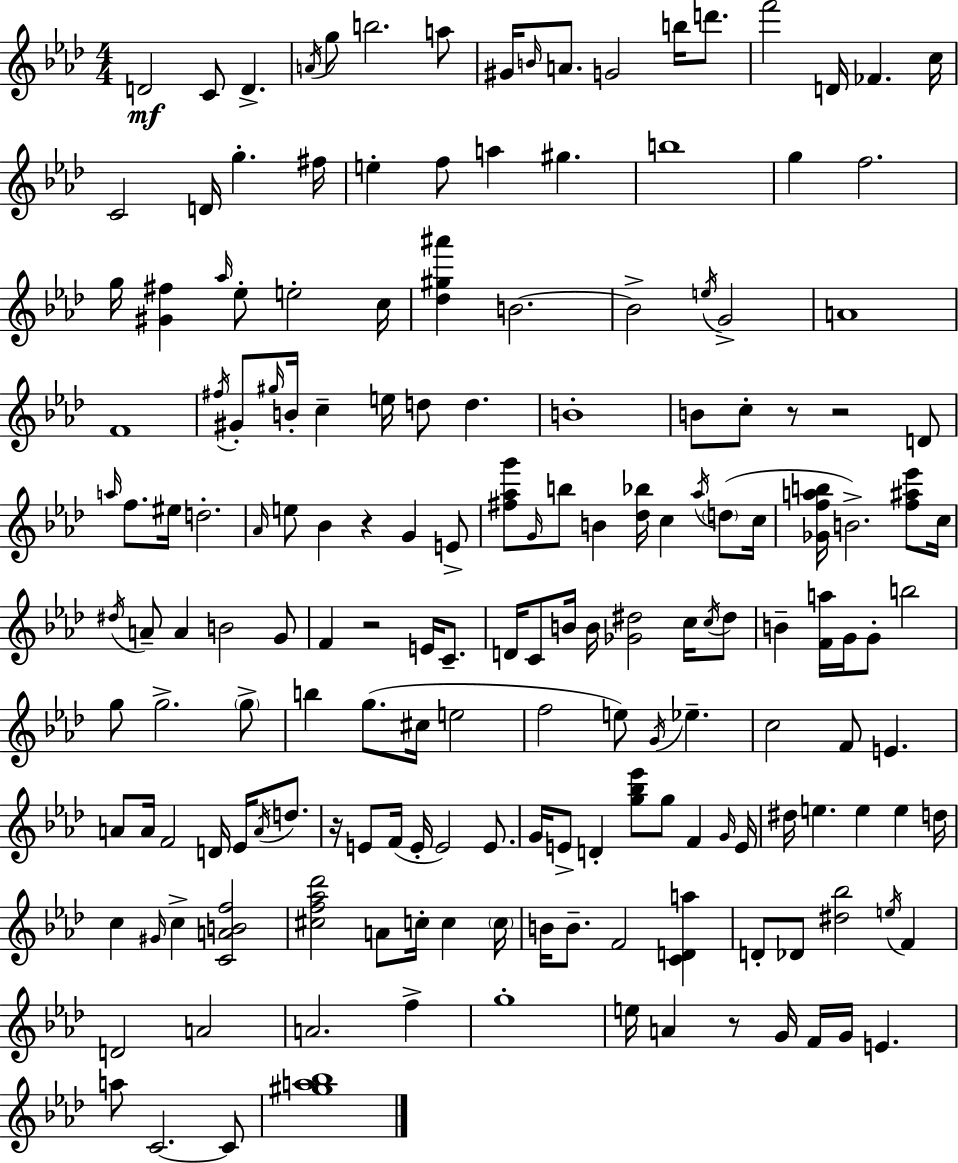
D4/h C4/e D4/q. {A4/s} G5/e B5/h. A5/e G#4/s {B4/s} A4/e. G4/h B5/s D6/e. F6/h D4/s Fb4/q. C5/s C4/h D4/s G5/q. F#5/s E5/q F5/e A5/q G#5/q. B5/w G5/q F5/h. G5/s [G#4,F#5]/q {Ab5/s} Eb5/e E5/h C5/s [Db5,G#5,A#6]/q B4/h. B4/h {E5/s} G4/h A4/w F4/w {F#5/s} G#4/e {G#5/s} B4/s C5/q E5/s D5/e D5/q. B4/w B4/e C5/e R/e R/h D4/e {A5/s} F5/e. E#5/s D5/h. {Ab4/s} E5/e Bb4/q R/q G4/q E4/e [F#5,Ab5,G6]/e {G4/s} B5/e B4/q [Db5,Bb5]/s C5/q {Ab5/s} D5/e C5/s [Gb4,F5,A5,B5]/s B4/h. [F5,A#5,Eb6]/e C5/s {D#5/s} A4/e A4/q B4/h G4/e F4/q R/h E4/s C4/e. D4/s C4/e B4/s B4/s [Gb4,D#5]/h C5/s {C5/s} D#5/e B4/q [F4,A5]/s G4/s G4/e B5/h G5/e G5/h. G5/e B5/q G5/e. C#5/s E5/h F5/h E5/e {G4/s} Eb5/q. C5/h F4/e E4/q. A4/e A4/s F4/h D4/s Eb4/s {A4/s} D5/e. R/s E4/e F4/s E4/s E4/h E4/e. G4/s E4/e D4/q [G5,Bb5,Eb6]/e G5/e F4/q {G4/s} E4/s D#5/s E5/q. E5/q E5/q D5/s C5/q {G#4/s} C5/q [C4,A4,B4,F5]/h [C#5,F5,Ab5,Db6]/h A4/e C5/s C5/q C5/s B4/s B4/e. F4/h [C4,D4,A5]/q D4/e Db4/e [D#5,Bb5]/h {E5/s} F4/q D4/h A4/h A4/h. F5/q G5/w E5/s A4/q R/e G4/s F4/s G4/s E4/q. A5/e C4/h. C4/e [G#5,A5,Bb5]/w